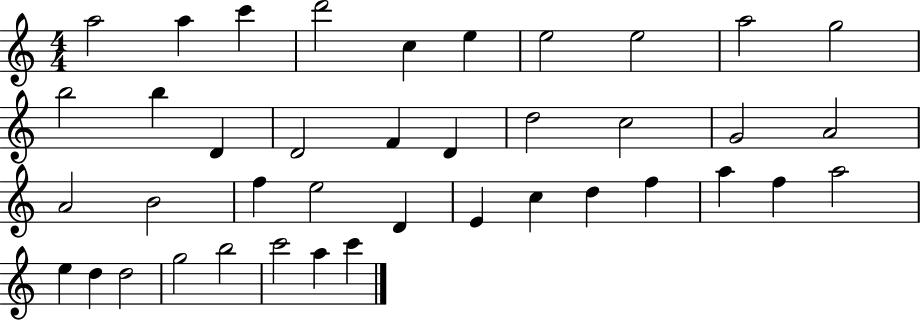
A5/h A5/q C6/q D6/h C5/q E5/q E5/h E5/h A5/h G5/h B5/h B5/q D4/q D4/h F4/q D4/q D5/h C5/h G4/h A4/h A4/h B4/h F5/q E5/h D4/q E4/q C5/q D5/q F5/q A5/q F5/q A5/h E5/q D5/q D5/h G5/h B5/h C6/h A5/q C6/q